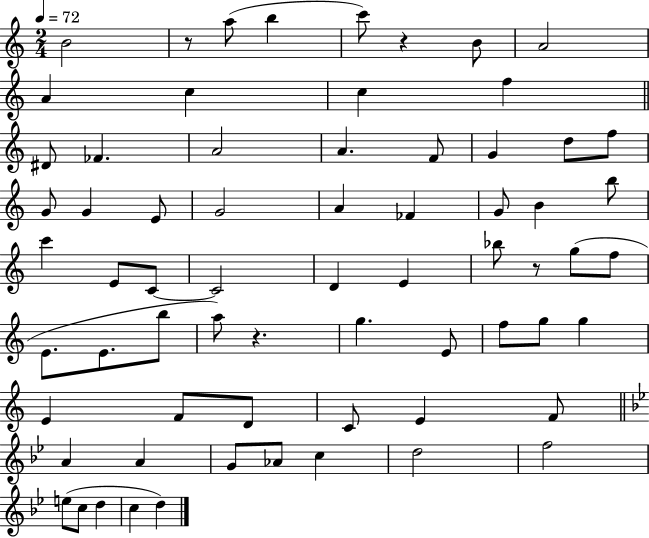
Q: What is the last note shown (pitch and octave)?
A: D5